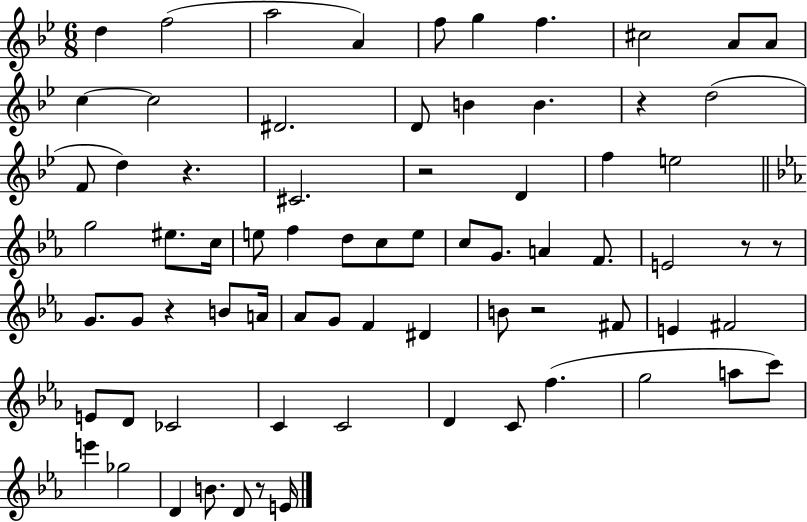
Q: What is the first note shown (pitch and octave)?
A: D5